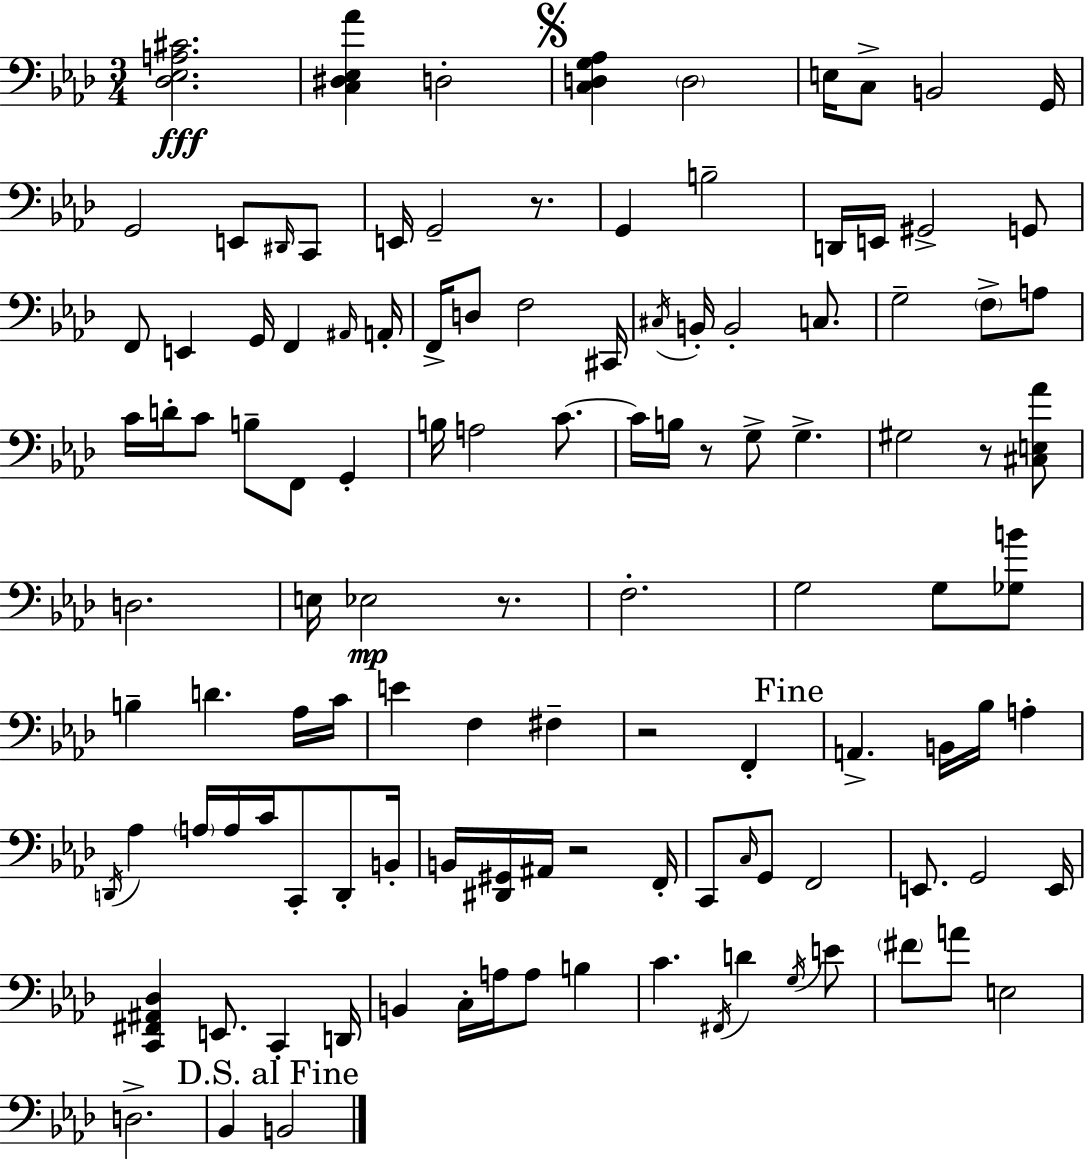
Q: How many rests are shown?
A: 6